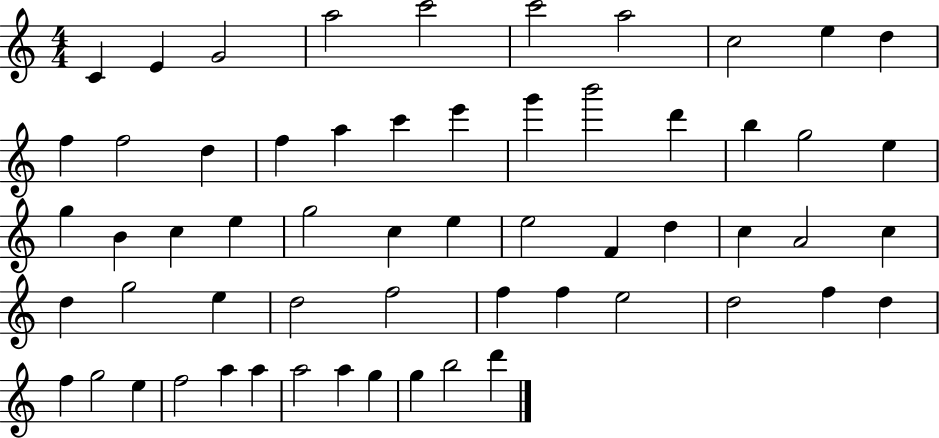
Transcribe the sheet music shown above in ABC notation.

X:1
T:
M:4/4
L:1/8
K:C
C2 E2 G4 | a4 c'4 | c'4 a4 | c4 e2 d2 |
f2 f4 d2 | f2 a2 c'2 e'2 | g'2 b'4 d'2 | b2 g4 e2 |
g2 B2 c2 e2 | g4 c2 e2 | e4 F2 d2 | c2 A4 c2 |
d2 g4 e2 | d4 f4 | f2 f2 e4 | d4 f2 d2 |
f2 g4 e2 | f4 a2 a2 | a4 a2 g2 | g2 b4 d'2 |]